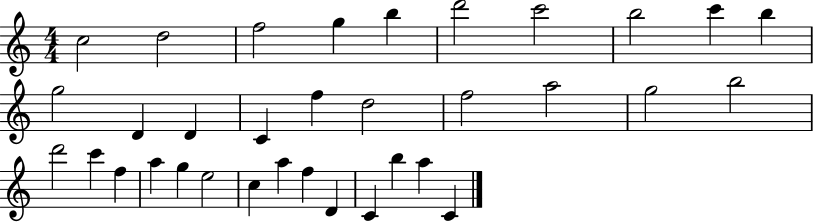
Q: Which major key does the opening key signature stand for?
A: C major